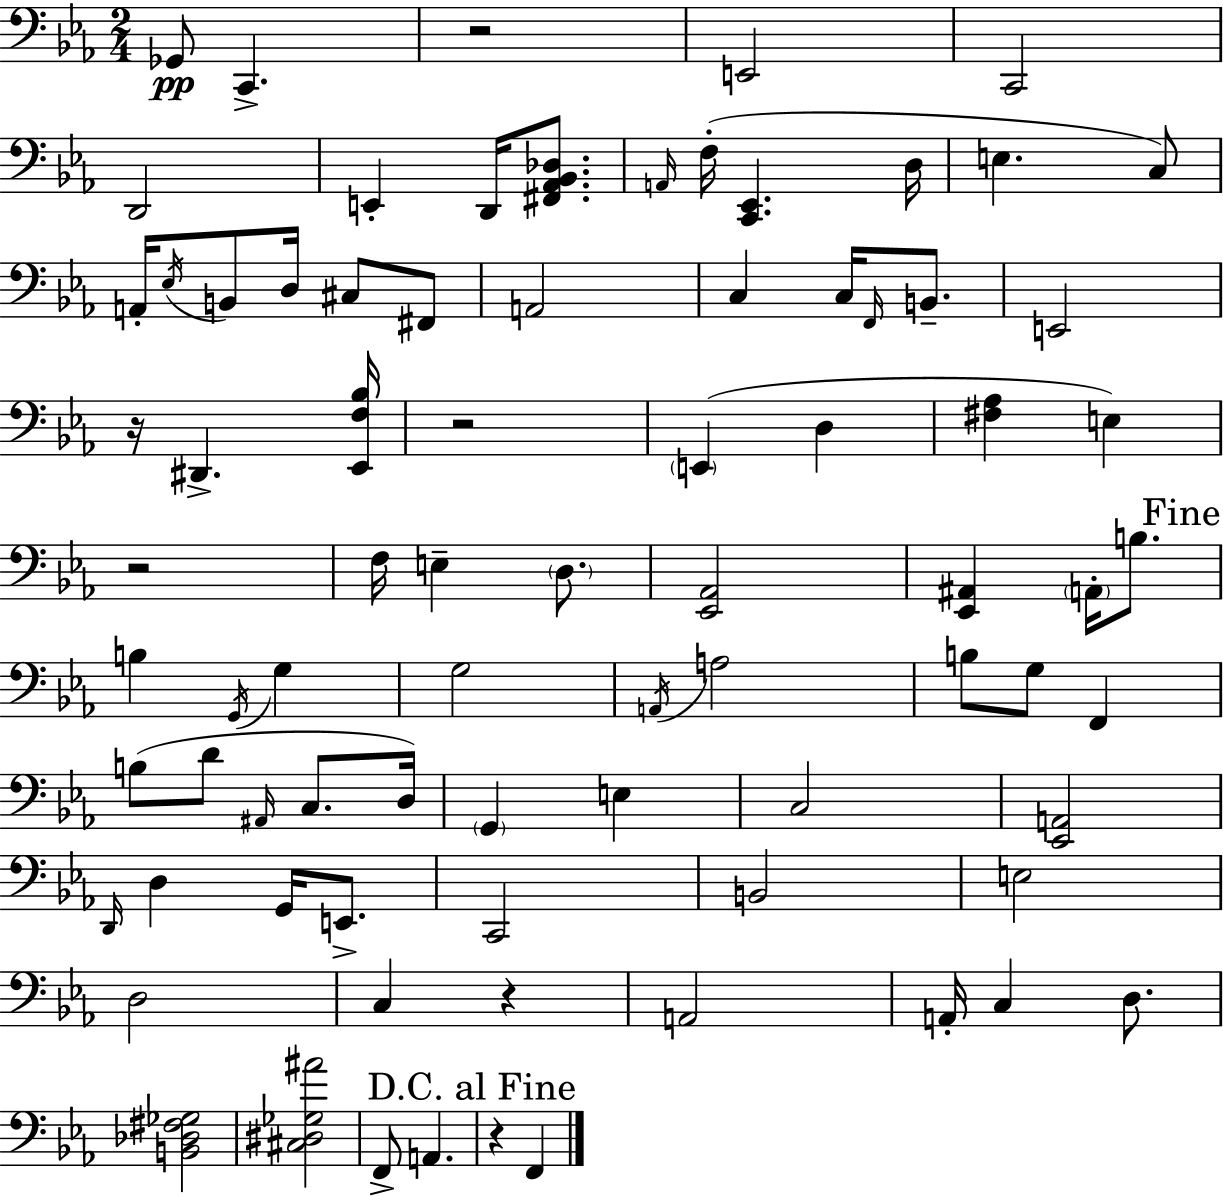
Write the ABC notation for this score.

X:1
T:
M:2/4
L:1/8
K:Eb clef=bass
!pp!_G,, !accent!C,,3 | z4 | =E,,4 | C,,4 |
D,,4 | .=E,,2 D,,/2 [^F,,A,,B,,_D,]3/2 | {=A,,/2} (.F,/2 [C,,E,,]3 D,/2 | =E,3 C,) |
.=A,,/2 {/E,/2} =B,, D,/2 ^C, ^F,, | =A,,4 | C,2 C,/2 {F,,/2} !tenuto!=B,,3/2 | =E,,4 |
z/2 !accent!^D,,3 [E,,F,B,]/2 | z4 | (=E,,2 D,2 | [^F,A,]2 =E,2) |
z4 | F,/2 !tenuto!=E,2 D,3/2 | [E,,A,,]4 | [E,,^A,,]2 .=A,,/2 =B,3/2 "^Fine"|
=B,2 {/G,,/2} G,2 | G,4 | {/=A,,/2} =A,4 | =B, G, F,,2 |
(=B, D {^A,,/2} C,3/2 D,/2) | G,,2 =E,2 | C,4 | [E,,=A,,]4 |
{D,,/2} D,2 G,,/2 !accent!=E,,3/2 | C,,4 | =B,,4 | =E,4 |
D,4 | C,2 z2 | =A,,4 | .=A,,/2 C,2 D,3/2 |
[=B,,_D,^F,_G,]4 | [^C,^D,_G,^A]4 | !accent!F,, =A,,3 | z2 F,,2 "^D.C. al Fine"|]